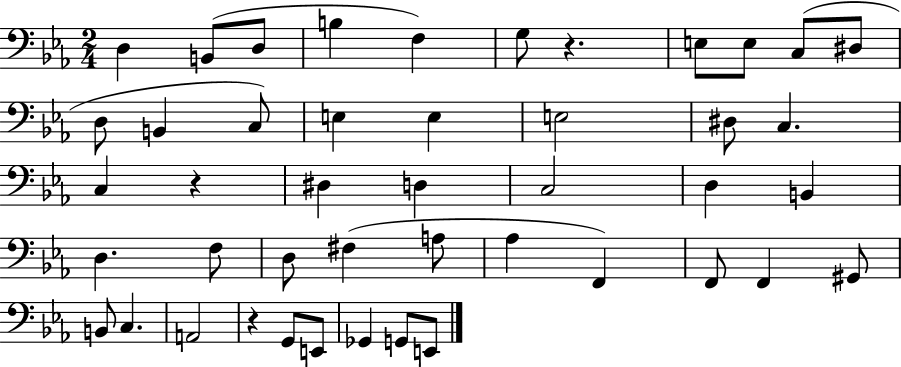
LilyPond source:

{
  \clef bass
  \numericTimeSignature
  \time 2/4
  \key ees \major
  d4 b,8( d8 | b4 f4) | g8 r4. | e8 e8 c8( dis8 | \break d8 b,4 c8) | e4 e4 | e2 | dis8 c4. | \break c4 r4 | dis4 d4 | c2 | d4 b,4 | \break d4. f8 | d8 fis4( a8 | aes4 f,4) | f,8 f,4 gis,8 | \break b,8 c4. | a,2 | r4 g,8 e,8 | ges,4 g,8 e,8 | \break \bar "|."
}